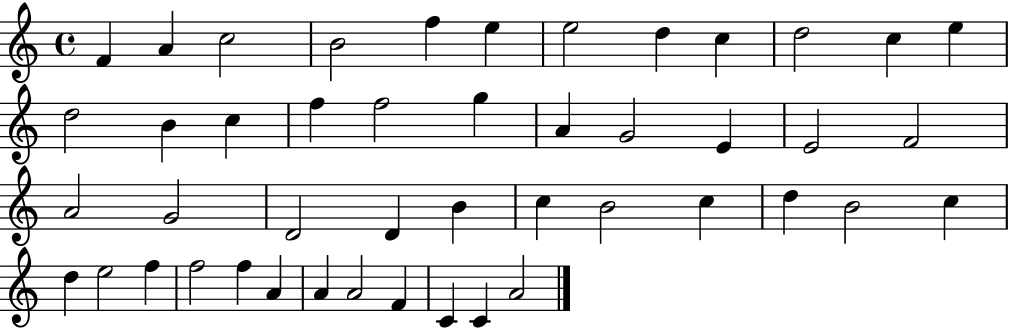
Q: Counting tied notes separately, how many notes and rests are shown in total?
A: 46